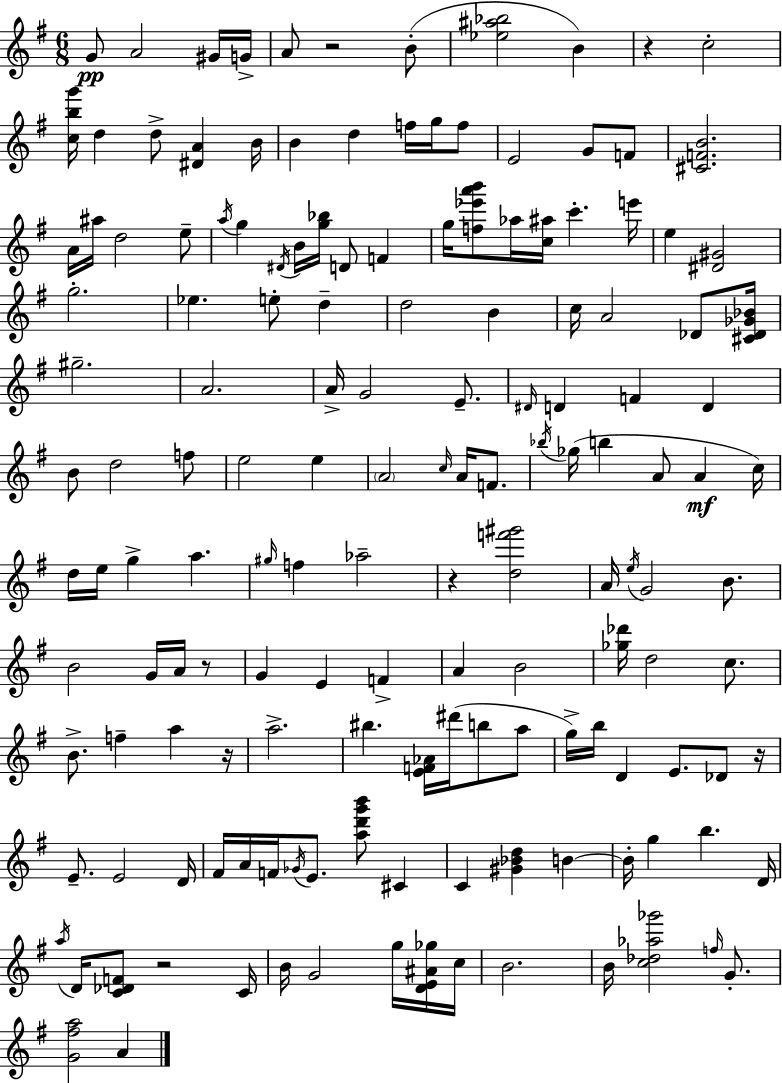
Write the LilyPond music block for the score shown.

{
  \clef treble
  \numericTimeSignature
  \time 6/8
  \key e \minor
  g'8\pp a'2 gis'16 g'16-> | a'8 r2 b'8-.( | <ees'' ais'' bes''>2 b'4) | r4 c''2-. | \break <c'' b'' g'''>16 d''4 d''8-> <dis' a'>4 b'16 | b'4 d''4 f''16 g''16 f''8 | e'2 g'8 f'8 | <cis' f' b'>2. | \break a'16 ais''16 d''2 e''8-- | \acciaccatura { a''16 } g''4 \acciaccatura { dis'16 } b'16 <g'' bes''>16 d'8 f'4 | g''16 <f'' ees''' a''' b'''>8 aes''16 <c'' ais''>16 c'''4.-. e'''16 | e''4 <dis' gis'>2 | \break g''2.-. | ees''4. e''8-. d''4-- | d''2 b'4 | c''16 a'2 des'8 <cis' des' ges' bes'>16 | \break gis''2.-- | a'2. | a'16-> g'2 e'8.-- | \grace { dis'16 } d'4 f'4 d'4 | \break b'8 d''2 f''8 | e''2 e''4 | \parenthesize a'2 \grace { c''16 } a'16 f'8. | \acciaccatura { bes''16 } ges''16( b''4 a'8 a'4\mf c''16) | \break d''16 e''16 g''4-> a''4. | \grace { gis''16 } f''4 aes''2-- | r4 <d'' f''' gis'''>2 | a'16 \acciaccatura { e''16 } g'2 b'8. | \break b'2 g'16 a'16 r8 | g'4 e'4 f'4-> | a'4 b'2 | <ges'' des'''>16 d''2 c''8. | \break b'8.-> f''4-- a''4 r16 | a''2.-> | bis''4. <e' f' aes'>16 dis'''16( b''8 a''8 | g''16->) b''16 d'4 e'8. des'8 r16 | \break e'8.-- e'2 d'16 | fis'16 a'16 f'16 \acciaccatura { ges'16 } e'8. <a'' d''' g''' b'''>8 cis'4 | c'4 <gis' bes' d''>4 b'4~ | b'16-. g''4 b''4. d'16 | \break \acciaccatura { a''16 } d'16 <c' des' f'>8 r2 c'16 | b'16 g'2 g''16 <d' e' ais' ges''>16 c''16 | b'2. | b'16 <c'' des'' aes'' ges'''>2 \grace { f''16 } g'8.-. | \break <g' fis'' a''>2 a'4 | \bar "|."
}